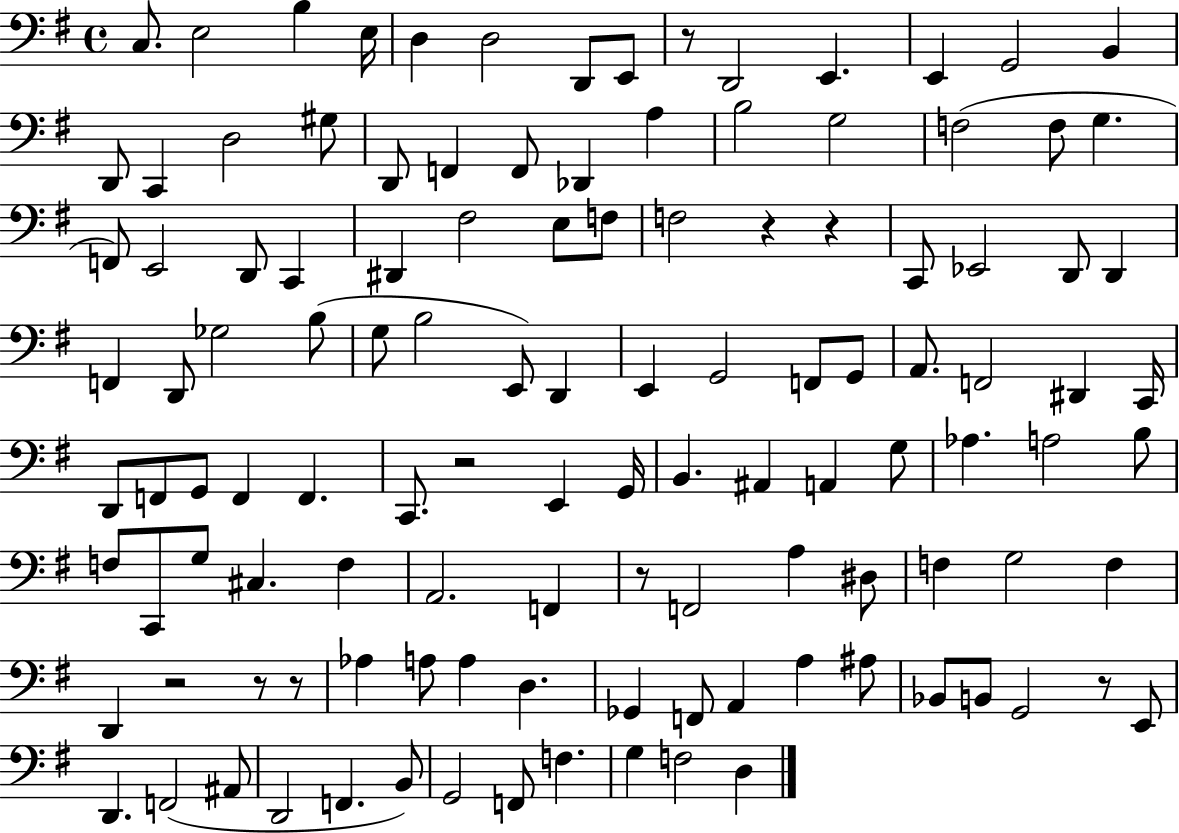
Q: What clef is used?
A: bass